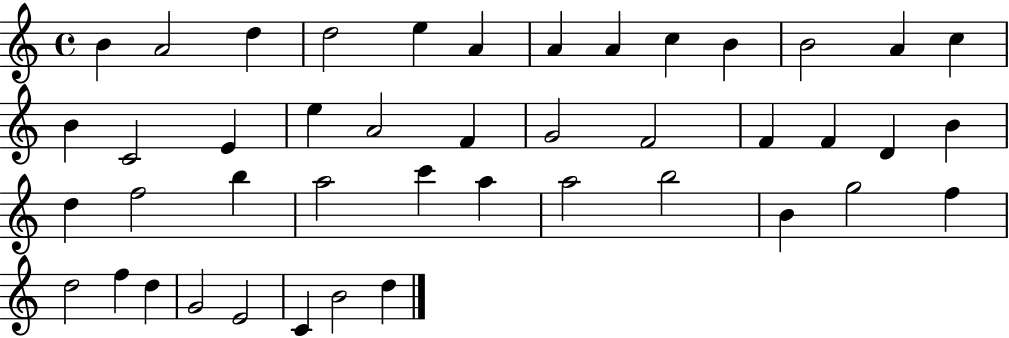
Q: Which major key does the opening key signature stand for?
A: C major